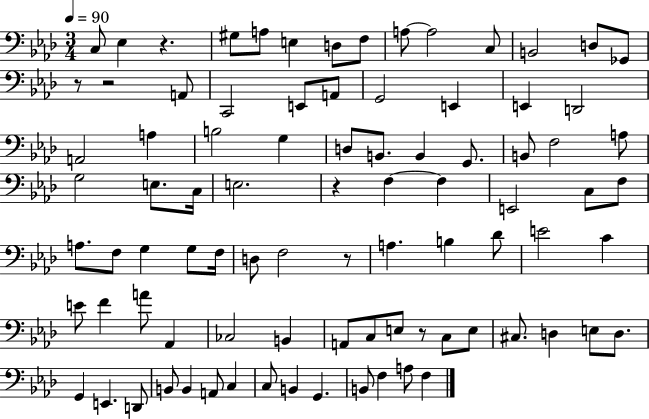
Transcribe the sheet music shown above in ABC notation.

X:1
T:
M:3/4
L:1/8
Q:1/4=90
K:Ab clef=bass
C, E,2 z3 | ^G, =A, =E,2 =D, F, | =A,- =A,4 C, | =B,,4 =D, _G,, |
z z4 =A,, | C,,4 =E,, =A,, | G,,4 =E,,2 | =E,,2 =D,,4 |
=A,,4 =A,2 | =B,4 G,2 | =D, =B,,3/2 =B,,2 G,,3/2 | =B,, F,4 =A, |
G,4 =E,3/2 C,/2 | =E,6 | z2 F,2- F,2 | =E,,4 C, F, |
=A,3/2 F, G,2 G, F,/2 | =D, F,4 z | =A,3 =B,2 D | =E4 C2 |
=E F2 =A _A,,2 | _C,4 =B,,2 | =A,, C, =E, z C, =E, | ^C,3/2 =D,2 =E, =D,3/2 |
G,,2 =E,,3 =D,, | =B,, =B,,2 =A,, C,2 | C, =B,,2 G,,3 | =B,, F,2 =A, F,2 |]